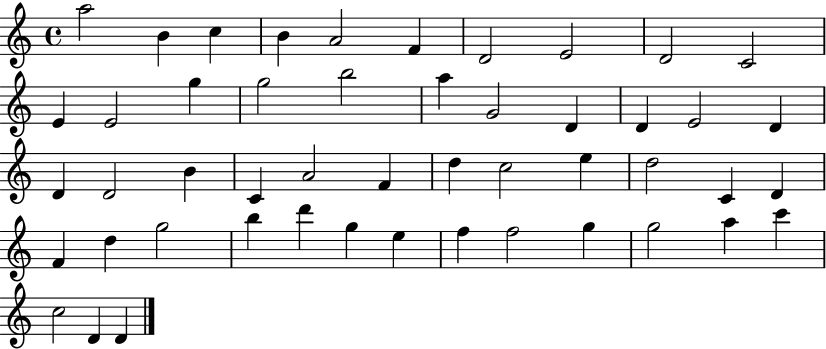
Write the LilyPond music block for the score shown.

{
  \clef treble
  \time 4/4
  \defaultTimeSignature
  \key c \major
  a''2 b'4 c''4 | b'4 a'2 f'4 | d'2 e'2 | d'2 c'2 | \break e'4 e'2 g''4 | g''2 b''2 | a''4 g'2 d'4 | d'4 e'2 d'4 | \break d'4 d'2 b'4 | c'4 a'2 f'4 | d''4 c''2 e''4 | d''2 c'4 d'4 | \break f'4 d''4 g''2 | b''4 d'''4 g''4 e''4 | f''4 f''2 g''4 | g''2 a''4 c'''4 | \break c''2 d'4 d'4 | \bar "|."
}